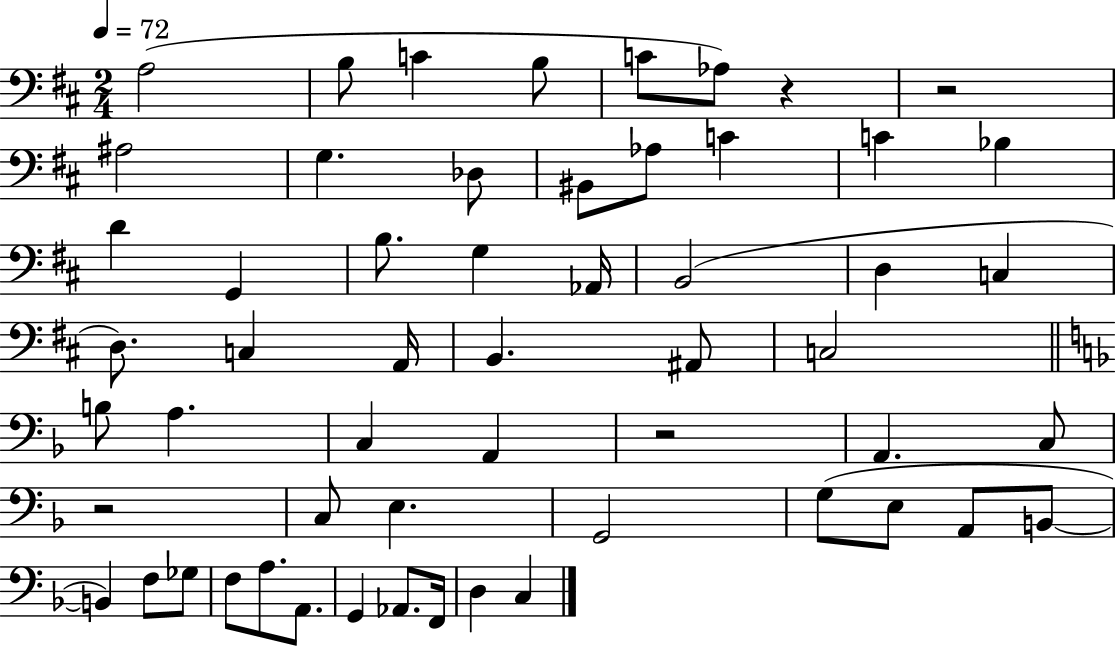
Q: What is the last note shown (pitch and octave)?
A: C3